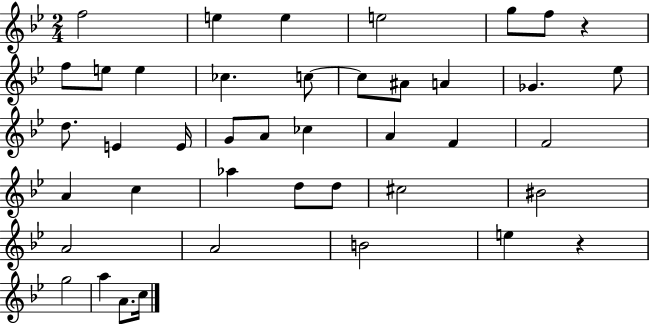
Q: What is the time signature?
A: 2/4